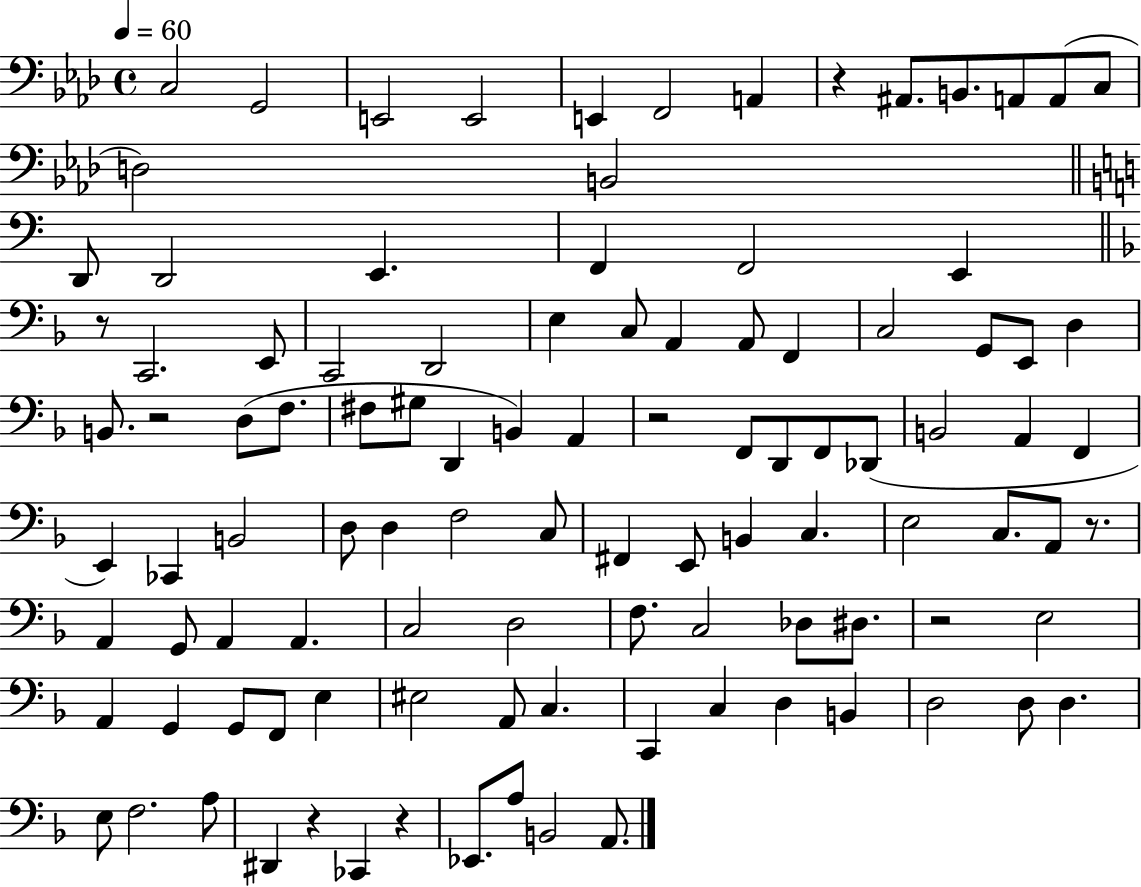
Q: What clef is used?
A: bass